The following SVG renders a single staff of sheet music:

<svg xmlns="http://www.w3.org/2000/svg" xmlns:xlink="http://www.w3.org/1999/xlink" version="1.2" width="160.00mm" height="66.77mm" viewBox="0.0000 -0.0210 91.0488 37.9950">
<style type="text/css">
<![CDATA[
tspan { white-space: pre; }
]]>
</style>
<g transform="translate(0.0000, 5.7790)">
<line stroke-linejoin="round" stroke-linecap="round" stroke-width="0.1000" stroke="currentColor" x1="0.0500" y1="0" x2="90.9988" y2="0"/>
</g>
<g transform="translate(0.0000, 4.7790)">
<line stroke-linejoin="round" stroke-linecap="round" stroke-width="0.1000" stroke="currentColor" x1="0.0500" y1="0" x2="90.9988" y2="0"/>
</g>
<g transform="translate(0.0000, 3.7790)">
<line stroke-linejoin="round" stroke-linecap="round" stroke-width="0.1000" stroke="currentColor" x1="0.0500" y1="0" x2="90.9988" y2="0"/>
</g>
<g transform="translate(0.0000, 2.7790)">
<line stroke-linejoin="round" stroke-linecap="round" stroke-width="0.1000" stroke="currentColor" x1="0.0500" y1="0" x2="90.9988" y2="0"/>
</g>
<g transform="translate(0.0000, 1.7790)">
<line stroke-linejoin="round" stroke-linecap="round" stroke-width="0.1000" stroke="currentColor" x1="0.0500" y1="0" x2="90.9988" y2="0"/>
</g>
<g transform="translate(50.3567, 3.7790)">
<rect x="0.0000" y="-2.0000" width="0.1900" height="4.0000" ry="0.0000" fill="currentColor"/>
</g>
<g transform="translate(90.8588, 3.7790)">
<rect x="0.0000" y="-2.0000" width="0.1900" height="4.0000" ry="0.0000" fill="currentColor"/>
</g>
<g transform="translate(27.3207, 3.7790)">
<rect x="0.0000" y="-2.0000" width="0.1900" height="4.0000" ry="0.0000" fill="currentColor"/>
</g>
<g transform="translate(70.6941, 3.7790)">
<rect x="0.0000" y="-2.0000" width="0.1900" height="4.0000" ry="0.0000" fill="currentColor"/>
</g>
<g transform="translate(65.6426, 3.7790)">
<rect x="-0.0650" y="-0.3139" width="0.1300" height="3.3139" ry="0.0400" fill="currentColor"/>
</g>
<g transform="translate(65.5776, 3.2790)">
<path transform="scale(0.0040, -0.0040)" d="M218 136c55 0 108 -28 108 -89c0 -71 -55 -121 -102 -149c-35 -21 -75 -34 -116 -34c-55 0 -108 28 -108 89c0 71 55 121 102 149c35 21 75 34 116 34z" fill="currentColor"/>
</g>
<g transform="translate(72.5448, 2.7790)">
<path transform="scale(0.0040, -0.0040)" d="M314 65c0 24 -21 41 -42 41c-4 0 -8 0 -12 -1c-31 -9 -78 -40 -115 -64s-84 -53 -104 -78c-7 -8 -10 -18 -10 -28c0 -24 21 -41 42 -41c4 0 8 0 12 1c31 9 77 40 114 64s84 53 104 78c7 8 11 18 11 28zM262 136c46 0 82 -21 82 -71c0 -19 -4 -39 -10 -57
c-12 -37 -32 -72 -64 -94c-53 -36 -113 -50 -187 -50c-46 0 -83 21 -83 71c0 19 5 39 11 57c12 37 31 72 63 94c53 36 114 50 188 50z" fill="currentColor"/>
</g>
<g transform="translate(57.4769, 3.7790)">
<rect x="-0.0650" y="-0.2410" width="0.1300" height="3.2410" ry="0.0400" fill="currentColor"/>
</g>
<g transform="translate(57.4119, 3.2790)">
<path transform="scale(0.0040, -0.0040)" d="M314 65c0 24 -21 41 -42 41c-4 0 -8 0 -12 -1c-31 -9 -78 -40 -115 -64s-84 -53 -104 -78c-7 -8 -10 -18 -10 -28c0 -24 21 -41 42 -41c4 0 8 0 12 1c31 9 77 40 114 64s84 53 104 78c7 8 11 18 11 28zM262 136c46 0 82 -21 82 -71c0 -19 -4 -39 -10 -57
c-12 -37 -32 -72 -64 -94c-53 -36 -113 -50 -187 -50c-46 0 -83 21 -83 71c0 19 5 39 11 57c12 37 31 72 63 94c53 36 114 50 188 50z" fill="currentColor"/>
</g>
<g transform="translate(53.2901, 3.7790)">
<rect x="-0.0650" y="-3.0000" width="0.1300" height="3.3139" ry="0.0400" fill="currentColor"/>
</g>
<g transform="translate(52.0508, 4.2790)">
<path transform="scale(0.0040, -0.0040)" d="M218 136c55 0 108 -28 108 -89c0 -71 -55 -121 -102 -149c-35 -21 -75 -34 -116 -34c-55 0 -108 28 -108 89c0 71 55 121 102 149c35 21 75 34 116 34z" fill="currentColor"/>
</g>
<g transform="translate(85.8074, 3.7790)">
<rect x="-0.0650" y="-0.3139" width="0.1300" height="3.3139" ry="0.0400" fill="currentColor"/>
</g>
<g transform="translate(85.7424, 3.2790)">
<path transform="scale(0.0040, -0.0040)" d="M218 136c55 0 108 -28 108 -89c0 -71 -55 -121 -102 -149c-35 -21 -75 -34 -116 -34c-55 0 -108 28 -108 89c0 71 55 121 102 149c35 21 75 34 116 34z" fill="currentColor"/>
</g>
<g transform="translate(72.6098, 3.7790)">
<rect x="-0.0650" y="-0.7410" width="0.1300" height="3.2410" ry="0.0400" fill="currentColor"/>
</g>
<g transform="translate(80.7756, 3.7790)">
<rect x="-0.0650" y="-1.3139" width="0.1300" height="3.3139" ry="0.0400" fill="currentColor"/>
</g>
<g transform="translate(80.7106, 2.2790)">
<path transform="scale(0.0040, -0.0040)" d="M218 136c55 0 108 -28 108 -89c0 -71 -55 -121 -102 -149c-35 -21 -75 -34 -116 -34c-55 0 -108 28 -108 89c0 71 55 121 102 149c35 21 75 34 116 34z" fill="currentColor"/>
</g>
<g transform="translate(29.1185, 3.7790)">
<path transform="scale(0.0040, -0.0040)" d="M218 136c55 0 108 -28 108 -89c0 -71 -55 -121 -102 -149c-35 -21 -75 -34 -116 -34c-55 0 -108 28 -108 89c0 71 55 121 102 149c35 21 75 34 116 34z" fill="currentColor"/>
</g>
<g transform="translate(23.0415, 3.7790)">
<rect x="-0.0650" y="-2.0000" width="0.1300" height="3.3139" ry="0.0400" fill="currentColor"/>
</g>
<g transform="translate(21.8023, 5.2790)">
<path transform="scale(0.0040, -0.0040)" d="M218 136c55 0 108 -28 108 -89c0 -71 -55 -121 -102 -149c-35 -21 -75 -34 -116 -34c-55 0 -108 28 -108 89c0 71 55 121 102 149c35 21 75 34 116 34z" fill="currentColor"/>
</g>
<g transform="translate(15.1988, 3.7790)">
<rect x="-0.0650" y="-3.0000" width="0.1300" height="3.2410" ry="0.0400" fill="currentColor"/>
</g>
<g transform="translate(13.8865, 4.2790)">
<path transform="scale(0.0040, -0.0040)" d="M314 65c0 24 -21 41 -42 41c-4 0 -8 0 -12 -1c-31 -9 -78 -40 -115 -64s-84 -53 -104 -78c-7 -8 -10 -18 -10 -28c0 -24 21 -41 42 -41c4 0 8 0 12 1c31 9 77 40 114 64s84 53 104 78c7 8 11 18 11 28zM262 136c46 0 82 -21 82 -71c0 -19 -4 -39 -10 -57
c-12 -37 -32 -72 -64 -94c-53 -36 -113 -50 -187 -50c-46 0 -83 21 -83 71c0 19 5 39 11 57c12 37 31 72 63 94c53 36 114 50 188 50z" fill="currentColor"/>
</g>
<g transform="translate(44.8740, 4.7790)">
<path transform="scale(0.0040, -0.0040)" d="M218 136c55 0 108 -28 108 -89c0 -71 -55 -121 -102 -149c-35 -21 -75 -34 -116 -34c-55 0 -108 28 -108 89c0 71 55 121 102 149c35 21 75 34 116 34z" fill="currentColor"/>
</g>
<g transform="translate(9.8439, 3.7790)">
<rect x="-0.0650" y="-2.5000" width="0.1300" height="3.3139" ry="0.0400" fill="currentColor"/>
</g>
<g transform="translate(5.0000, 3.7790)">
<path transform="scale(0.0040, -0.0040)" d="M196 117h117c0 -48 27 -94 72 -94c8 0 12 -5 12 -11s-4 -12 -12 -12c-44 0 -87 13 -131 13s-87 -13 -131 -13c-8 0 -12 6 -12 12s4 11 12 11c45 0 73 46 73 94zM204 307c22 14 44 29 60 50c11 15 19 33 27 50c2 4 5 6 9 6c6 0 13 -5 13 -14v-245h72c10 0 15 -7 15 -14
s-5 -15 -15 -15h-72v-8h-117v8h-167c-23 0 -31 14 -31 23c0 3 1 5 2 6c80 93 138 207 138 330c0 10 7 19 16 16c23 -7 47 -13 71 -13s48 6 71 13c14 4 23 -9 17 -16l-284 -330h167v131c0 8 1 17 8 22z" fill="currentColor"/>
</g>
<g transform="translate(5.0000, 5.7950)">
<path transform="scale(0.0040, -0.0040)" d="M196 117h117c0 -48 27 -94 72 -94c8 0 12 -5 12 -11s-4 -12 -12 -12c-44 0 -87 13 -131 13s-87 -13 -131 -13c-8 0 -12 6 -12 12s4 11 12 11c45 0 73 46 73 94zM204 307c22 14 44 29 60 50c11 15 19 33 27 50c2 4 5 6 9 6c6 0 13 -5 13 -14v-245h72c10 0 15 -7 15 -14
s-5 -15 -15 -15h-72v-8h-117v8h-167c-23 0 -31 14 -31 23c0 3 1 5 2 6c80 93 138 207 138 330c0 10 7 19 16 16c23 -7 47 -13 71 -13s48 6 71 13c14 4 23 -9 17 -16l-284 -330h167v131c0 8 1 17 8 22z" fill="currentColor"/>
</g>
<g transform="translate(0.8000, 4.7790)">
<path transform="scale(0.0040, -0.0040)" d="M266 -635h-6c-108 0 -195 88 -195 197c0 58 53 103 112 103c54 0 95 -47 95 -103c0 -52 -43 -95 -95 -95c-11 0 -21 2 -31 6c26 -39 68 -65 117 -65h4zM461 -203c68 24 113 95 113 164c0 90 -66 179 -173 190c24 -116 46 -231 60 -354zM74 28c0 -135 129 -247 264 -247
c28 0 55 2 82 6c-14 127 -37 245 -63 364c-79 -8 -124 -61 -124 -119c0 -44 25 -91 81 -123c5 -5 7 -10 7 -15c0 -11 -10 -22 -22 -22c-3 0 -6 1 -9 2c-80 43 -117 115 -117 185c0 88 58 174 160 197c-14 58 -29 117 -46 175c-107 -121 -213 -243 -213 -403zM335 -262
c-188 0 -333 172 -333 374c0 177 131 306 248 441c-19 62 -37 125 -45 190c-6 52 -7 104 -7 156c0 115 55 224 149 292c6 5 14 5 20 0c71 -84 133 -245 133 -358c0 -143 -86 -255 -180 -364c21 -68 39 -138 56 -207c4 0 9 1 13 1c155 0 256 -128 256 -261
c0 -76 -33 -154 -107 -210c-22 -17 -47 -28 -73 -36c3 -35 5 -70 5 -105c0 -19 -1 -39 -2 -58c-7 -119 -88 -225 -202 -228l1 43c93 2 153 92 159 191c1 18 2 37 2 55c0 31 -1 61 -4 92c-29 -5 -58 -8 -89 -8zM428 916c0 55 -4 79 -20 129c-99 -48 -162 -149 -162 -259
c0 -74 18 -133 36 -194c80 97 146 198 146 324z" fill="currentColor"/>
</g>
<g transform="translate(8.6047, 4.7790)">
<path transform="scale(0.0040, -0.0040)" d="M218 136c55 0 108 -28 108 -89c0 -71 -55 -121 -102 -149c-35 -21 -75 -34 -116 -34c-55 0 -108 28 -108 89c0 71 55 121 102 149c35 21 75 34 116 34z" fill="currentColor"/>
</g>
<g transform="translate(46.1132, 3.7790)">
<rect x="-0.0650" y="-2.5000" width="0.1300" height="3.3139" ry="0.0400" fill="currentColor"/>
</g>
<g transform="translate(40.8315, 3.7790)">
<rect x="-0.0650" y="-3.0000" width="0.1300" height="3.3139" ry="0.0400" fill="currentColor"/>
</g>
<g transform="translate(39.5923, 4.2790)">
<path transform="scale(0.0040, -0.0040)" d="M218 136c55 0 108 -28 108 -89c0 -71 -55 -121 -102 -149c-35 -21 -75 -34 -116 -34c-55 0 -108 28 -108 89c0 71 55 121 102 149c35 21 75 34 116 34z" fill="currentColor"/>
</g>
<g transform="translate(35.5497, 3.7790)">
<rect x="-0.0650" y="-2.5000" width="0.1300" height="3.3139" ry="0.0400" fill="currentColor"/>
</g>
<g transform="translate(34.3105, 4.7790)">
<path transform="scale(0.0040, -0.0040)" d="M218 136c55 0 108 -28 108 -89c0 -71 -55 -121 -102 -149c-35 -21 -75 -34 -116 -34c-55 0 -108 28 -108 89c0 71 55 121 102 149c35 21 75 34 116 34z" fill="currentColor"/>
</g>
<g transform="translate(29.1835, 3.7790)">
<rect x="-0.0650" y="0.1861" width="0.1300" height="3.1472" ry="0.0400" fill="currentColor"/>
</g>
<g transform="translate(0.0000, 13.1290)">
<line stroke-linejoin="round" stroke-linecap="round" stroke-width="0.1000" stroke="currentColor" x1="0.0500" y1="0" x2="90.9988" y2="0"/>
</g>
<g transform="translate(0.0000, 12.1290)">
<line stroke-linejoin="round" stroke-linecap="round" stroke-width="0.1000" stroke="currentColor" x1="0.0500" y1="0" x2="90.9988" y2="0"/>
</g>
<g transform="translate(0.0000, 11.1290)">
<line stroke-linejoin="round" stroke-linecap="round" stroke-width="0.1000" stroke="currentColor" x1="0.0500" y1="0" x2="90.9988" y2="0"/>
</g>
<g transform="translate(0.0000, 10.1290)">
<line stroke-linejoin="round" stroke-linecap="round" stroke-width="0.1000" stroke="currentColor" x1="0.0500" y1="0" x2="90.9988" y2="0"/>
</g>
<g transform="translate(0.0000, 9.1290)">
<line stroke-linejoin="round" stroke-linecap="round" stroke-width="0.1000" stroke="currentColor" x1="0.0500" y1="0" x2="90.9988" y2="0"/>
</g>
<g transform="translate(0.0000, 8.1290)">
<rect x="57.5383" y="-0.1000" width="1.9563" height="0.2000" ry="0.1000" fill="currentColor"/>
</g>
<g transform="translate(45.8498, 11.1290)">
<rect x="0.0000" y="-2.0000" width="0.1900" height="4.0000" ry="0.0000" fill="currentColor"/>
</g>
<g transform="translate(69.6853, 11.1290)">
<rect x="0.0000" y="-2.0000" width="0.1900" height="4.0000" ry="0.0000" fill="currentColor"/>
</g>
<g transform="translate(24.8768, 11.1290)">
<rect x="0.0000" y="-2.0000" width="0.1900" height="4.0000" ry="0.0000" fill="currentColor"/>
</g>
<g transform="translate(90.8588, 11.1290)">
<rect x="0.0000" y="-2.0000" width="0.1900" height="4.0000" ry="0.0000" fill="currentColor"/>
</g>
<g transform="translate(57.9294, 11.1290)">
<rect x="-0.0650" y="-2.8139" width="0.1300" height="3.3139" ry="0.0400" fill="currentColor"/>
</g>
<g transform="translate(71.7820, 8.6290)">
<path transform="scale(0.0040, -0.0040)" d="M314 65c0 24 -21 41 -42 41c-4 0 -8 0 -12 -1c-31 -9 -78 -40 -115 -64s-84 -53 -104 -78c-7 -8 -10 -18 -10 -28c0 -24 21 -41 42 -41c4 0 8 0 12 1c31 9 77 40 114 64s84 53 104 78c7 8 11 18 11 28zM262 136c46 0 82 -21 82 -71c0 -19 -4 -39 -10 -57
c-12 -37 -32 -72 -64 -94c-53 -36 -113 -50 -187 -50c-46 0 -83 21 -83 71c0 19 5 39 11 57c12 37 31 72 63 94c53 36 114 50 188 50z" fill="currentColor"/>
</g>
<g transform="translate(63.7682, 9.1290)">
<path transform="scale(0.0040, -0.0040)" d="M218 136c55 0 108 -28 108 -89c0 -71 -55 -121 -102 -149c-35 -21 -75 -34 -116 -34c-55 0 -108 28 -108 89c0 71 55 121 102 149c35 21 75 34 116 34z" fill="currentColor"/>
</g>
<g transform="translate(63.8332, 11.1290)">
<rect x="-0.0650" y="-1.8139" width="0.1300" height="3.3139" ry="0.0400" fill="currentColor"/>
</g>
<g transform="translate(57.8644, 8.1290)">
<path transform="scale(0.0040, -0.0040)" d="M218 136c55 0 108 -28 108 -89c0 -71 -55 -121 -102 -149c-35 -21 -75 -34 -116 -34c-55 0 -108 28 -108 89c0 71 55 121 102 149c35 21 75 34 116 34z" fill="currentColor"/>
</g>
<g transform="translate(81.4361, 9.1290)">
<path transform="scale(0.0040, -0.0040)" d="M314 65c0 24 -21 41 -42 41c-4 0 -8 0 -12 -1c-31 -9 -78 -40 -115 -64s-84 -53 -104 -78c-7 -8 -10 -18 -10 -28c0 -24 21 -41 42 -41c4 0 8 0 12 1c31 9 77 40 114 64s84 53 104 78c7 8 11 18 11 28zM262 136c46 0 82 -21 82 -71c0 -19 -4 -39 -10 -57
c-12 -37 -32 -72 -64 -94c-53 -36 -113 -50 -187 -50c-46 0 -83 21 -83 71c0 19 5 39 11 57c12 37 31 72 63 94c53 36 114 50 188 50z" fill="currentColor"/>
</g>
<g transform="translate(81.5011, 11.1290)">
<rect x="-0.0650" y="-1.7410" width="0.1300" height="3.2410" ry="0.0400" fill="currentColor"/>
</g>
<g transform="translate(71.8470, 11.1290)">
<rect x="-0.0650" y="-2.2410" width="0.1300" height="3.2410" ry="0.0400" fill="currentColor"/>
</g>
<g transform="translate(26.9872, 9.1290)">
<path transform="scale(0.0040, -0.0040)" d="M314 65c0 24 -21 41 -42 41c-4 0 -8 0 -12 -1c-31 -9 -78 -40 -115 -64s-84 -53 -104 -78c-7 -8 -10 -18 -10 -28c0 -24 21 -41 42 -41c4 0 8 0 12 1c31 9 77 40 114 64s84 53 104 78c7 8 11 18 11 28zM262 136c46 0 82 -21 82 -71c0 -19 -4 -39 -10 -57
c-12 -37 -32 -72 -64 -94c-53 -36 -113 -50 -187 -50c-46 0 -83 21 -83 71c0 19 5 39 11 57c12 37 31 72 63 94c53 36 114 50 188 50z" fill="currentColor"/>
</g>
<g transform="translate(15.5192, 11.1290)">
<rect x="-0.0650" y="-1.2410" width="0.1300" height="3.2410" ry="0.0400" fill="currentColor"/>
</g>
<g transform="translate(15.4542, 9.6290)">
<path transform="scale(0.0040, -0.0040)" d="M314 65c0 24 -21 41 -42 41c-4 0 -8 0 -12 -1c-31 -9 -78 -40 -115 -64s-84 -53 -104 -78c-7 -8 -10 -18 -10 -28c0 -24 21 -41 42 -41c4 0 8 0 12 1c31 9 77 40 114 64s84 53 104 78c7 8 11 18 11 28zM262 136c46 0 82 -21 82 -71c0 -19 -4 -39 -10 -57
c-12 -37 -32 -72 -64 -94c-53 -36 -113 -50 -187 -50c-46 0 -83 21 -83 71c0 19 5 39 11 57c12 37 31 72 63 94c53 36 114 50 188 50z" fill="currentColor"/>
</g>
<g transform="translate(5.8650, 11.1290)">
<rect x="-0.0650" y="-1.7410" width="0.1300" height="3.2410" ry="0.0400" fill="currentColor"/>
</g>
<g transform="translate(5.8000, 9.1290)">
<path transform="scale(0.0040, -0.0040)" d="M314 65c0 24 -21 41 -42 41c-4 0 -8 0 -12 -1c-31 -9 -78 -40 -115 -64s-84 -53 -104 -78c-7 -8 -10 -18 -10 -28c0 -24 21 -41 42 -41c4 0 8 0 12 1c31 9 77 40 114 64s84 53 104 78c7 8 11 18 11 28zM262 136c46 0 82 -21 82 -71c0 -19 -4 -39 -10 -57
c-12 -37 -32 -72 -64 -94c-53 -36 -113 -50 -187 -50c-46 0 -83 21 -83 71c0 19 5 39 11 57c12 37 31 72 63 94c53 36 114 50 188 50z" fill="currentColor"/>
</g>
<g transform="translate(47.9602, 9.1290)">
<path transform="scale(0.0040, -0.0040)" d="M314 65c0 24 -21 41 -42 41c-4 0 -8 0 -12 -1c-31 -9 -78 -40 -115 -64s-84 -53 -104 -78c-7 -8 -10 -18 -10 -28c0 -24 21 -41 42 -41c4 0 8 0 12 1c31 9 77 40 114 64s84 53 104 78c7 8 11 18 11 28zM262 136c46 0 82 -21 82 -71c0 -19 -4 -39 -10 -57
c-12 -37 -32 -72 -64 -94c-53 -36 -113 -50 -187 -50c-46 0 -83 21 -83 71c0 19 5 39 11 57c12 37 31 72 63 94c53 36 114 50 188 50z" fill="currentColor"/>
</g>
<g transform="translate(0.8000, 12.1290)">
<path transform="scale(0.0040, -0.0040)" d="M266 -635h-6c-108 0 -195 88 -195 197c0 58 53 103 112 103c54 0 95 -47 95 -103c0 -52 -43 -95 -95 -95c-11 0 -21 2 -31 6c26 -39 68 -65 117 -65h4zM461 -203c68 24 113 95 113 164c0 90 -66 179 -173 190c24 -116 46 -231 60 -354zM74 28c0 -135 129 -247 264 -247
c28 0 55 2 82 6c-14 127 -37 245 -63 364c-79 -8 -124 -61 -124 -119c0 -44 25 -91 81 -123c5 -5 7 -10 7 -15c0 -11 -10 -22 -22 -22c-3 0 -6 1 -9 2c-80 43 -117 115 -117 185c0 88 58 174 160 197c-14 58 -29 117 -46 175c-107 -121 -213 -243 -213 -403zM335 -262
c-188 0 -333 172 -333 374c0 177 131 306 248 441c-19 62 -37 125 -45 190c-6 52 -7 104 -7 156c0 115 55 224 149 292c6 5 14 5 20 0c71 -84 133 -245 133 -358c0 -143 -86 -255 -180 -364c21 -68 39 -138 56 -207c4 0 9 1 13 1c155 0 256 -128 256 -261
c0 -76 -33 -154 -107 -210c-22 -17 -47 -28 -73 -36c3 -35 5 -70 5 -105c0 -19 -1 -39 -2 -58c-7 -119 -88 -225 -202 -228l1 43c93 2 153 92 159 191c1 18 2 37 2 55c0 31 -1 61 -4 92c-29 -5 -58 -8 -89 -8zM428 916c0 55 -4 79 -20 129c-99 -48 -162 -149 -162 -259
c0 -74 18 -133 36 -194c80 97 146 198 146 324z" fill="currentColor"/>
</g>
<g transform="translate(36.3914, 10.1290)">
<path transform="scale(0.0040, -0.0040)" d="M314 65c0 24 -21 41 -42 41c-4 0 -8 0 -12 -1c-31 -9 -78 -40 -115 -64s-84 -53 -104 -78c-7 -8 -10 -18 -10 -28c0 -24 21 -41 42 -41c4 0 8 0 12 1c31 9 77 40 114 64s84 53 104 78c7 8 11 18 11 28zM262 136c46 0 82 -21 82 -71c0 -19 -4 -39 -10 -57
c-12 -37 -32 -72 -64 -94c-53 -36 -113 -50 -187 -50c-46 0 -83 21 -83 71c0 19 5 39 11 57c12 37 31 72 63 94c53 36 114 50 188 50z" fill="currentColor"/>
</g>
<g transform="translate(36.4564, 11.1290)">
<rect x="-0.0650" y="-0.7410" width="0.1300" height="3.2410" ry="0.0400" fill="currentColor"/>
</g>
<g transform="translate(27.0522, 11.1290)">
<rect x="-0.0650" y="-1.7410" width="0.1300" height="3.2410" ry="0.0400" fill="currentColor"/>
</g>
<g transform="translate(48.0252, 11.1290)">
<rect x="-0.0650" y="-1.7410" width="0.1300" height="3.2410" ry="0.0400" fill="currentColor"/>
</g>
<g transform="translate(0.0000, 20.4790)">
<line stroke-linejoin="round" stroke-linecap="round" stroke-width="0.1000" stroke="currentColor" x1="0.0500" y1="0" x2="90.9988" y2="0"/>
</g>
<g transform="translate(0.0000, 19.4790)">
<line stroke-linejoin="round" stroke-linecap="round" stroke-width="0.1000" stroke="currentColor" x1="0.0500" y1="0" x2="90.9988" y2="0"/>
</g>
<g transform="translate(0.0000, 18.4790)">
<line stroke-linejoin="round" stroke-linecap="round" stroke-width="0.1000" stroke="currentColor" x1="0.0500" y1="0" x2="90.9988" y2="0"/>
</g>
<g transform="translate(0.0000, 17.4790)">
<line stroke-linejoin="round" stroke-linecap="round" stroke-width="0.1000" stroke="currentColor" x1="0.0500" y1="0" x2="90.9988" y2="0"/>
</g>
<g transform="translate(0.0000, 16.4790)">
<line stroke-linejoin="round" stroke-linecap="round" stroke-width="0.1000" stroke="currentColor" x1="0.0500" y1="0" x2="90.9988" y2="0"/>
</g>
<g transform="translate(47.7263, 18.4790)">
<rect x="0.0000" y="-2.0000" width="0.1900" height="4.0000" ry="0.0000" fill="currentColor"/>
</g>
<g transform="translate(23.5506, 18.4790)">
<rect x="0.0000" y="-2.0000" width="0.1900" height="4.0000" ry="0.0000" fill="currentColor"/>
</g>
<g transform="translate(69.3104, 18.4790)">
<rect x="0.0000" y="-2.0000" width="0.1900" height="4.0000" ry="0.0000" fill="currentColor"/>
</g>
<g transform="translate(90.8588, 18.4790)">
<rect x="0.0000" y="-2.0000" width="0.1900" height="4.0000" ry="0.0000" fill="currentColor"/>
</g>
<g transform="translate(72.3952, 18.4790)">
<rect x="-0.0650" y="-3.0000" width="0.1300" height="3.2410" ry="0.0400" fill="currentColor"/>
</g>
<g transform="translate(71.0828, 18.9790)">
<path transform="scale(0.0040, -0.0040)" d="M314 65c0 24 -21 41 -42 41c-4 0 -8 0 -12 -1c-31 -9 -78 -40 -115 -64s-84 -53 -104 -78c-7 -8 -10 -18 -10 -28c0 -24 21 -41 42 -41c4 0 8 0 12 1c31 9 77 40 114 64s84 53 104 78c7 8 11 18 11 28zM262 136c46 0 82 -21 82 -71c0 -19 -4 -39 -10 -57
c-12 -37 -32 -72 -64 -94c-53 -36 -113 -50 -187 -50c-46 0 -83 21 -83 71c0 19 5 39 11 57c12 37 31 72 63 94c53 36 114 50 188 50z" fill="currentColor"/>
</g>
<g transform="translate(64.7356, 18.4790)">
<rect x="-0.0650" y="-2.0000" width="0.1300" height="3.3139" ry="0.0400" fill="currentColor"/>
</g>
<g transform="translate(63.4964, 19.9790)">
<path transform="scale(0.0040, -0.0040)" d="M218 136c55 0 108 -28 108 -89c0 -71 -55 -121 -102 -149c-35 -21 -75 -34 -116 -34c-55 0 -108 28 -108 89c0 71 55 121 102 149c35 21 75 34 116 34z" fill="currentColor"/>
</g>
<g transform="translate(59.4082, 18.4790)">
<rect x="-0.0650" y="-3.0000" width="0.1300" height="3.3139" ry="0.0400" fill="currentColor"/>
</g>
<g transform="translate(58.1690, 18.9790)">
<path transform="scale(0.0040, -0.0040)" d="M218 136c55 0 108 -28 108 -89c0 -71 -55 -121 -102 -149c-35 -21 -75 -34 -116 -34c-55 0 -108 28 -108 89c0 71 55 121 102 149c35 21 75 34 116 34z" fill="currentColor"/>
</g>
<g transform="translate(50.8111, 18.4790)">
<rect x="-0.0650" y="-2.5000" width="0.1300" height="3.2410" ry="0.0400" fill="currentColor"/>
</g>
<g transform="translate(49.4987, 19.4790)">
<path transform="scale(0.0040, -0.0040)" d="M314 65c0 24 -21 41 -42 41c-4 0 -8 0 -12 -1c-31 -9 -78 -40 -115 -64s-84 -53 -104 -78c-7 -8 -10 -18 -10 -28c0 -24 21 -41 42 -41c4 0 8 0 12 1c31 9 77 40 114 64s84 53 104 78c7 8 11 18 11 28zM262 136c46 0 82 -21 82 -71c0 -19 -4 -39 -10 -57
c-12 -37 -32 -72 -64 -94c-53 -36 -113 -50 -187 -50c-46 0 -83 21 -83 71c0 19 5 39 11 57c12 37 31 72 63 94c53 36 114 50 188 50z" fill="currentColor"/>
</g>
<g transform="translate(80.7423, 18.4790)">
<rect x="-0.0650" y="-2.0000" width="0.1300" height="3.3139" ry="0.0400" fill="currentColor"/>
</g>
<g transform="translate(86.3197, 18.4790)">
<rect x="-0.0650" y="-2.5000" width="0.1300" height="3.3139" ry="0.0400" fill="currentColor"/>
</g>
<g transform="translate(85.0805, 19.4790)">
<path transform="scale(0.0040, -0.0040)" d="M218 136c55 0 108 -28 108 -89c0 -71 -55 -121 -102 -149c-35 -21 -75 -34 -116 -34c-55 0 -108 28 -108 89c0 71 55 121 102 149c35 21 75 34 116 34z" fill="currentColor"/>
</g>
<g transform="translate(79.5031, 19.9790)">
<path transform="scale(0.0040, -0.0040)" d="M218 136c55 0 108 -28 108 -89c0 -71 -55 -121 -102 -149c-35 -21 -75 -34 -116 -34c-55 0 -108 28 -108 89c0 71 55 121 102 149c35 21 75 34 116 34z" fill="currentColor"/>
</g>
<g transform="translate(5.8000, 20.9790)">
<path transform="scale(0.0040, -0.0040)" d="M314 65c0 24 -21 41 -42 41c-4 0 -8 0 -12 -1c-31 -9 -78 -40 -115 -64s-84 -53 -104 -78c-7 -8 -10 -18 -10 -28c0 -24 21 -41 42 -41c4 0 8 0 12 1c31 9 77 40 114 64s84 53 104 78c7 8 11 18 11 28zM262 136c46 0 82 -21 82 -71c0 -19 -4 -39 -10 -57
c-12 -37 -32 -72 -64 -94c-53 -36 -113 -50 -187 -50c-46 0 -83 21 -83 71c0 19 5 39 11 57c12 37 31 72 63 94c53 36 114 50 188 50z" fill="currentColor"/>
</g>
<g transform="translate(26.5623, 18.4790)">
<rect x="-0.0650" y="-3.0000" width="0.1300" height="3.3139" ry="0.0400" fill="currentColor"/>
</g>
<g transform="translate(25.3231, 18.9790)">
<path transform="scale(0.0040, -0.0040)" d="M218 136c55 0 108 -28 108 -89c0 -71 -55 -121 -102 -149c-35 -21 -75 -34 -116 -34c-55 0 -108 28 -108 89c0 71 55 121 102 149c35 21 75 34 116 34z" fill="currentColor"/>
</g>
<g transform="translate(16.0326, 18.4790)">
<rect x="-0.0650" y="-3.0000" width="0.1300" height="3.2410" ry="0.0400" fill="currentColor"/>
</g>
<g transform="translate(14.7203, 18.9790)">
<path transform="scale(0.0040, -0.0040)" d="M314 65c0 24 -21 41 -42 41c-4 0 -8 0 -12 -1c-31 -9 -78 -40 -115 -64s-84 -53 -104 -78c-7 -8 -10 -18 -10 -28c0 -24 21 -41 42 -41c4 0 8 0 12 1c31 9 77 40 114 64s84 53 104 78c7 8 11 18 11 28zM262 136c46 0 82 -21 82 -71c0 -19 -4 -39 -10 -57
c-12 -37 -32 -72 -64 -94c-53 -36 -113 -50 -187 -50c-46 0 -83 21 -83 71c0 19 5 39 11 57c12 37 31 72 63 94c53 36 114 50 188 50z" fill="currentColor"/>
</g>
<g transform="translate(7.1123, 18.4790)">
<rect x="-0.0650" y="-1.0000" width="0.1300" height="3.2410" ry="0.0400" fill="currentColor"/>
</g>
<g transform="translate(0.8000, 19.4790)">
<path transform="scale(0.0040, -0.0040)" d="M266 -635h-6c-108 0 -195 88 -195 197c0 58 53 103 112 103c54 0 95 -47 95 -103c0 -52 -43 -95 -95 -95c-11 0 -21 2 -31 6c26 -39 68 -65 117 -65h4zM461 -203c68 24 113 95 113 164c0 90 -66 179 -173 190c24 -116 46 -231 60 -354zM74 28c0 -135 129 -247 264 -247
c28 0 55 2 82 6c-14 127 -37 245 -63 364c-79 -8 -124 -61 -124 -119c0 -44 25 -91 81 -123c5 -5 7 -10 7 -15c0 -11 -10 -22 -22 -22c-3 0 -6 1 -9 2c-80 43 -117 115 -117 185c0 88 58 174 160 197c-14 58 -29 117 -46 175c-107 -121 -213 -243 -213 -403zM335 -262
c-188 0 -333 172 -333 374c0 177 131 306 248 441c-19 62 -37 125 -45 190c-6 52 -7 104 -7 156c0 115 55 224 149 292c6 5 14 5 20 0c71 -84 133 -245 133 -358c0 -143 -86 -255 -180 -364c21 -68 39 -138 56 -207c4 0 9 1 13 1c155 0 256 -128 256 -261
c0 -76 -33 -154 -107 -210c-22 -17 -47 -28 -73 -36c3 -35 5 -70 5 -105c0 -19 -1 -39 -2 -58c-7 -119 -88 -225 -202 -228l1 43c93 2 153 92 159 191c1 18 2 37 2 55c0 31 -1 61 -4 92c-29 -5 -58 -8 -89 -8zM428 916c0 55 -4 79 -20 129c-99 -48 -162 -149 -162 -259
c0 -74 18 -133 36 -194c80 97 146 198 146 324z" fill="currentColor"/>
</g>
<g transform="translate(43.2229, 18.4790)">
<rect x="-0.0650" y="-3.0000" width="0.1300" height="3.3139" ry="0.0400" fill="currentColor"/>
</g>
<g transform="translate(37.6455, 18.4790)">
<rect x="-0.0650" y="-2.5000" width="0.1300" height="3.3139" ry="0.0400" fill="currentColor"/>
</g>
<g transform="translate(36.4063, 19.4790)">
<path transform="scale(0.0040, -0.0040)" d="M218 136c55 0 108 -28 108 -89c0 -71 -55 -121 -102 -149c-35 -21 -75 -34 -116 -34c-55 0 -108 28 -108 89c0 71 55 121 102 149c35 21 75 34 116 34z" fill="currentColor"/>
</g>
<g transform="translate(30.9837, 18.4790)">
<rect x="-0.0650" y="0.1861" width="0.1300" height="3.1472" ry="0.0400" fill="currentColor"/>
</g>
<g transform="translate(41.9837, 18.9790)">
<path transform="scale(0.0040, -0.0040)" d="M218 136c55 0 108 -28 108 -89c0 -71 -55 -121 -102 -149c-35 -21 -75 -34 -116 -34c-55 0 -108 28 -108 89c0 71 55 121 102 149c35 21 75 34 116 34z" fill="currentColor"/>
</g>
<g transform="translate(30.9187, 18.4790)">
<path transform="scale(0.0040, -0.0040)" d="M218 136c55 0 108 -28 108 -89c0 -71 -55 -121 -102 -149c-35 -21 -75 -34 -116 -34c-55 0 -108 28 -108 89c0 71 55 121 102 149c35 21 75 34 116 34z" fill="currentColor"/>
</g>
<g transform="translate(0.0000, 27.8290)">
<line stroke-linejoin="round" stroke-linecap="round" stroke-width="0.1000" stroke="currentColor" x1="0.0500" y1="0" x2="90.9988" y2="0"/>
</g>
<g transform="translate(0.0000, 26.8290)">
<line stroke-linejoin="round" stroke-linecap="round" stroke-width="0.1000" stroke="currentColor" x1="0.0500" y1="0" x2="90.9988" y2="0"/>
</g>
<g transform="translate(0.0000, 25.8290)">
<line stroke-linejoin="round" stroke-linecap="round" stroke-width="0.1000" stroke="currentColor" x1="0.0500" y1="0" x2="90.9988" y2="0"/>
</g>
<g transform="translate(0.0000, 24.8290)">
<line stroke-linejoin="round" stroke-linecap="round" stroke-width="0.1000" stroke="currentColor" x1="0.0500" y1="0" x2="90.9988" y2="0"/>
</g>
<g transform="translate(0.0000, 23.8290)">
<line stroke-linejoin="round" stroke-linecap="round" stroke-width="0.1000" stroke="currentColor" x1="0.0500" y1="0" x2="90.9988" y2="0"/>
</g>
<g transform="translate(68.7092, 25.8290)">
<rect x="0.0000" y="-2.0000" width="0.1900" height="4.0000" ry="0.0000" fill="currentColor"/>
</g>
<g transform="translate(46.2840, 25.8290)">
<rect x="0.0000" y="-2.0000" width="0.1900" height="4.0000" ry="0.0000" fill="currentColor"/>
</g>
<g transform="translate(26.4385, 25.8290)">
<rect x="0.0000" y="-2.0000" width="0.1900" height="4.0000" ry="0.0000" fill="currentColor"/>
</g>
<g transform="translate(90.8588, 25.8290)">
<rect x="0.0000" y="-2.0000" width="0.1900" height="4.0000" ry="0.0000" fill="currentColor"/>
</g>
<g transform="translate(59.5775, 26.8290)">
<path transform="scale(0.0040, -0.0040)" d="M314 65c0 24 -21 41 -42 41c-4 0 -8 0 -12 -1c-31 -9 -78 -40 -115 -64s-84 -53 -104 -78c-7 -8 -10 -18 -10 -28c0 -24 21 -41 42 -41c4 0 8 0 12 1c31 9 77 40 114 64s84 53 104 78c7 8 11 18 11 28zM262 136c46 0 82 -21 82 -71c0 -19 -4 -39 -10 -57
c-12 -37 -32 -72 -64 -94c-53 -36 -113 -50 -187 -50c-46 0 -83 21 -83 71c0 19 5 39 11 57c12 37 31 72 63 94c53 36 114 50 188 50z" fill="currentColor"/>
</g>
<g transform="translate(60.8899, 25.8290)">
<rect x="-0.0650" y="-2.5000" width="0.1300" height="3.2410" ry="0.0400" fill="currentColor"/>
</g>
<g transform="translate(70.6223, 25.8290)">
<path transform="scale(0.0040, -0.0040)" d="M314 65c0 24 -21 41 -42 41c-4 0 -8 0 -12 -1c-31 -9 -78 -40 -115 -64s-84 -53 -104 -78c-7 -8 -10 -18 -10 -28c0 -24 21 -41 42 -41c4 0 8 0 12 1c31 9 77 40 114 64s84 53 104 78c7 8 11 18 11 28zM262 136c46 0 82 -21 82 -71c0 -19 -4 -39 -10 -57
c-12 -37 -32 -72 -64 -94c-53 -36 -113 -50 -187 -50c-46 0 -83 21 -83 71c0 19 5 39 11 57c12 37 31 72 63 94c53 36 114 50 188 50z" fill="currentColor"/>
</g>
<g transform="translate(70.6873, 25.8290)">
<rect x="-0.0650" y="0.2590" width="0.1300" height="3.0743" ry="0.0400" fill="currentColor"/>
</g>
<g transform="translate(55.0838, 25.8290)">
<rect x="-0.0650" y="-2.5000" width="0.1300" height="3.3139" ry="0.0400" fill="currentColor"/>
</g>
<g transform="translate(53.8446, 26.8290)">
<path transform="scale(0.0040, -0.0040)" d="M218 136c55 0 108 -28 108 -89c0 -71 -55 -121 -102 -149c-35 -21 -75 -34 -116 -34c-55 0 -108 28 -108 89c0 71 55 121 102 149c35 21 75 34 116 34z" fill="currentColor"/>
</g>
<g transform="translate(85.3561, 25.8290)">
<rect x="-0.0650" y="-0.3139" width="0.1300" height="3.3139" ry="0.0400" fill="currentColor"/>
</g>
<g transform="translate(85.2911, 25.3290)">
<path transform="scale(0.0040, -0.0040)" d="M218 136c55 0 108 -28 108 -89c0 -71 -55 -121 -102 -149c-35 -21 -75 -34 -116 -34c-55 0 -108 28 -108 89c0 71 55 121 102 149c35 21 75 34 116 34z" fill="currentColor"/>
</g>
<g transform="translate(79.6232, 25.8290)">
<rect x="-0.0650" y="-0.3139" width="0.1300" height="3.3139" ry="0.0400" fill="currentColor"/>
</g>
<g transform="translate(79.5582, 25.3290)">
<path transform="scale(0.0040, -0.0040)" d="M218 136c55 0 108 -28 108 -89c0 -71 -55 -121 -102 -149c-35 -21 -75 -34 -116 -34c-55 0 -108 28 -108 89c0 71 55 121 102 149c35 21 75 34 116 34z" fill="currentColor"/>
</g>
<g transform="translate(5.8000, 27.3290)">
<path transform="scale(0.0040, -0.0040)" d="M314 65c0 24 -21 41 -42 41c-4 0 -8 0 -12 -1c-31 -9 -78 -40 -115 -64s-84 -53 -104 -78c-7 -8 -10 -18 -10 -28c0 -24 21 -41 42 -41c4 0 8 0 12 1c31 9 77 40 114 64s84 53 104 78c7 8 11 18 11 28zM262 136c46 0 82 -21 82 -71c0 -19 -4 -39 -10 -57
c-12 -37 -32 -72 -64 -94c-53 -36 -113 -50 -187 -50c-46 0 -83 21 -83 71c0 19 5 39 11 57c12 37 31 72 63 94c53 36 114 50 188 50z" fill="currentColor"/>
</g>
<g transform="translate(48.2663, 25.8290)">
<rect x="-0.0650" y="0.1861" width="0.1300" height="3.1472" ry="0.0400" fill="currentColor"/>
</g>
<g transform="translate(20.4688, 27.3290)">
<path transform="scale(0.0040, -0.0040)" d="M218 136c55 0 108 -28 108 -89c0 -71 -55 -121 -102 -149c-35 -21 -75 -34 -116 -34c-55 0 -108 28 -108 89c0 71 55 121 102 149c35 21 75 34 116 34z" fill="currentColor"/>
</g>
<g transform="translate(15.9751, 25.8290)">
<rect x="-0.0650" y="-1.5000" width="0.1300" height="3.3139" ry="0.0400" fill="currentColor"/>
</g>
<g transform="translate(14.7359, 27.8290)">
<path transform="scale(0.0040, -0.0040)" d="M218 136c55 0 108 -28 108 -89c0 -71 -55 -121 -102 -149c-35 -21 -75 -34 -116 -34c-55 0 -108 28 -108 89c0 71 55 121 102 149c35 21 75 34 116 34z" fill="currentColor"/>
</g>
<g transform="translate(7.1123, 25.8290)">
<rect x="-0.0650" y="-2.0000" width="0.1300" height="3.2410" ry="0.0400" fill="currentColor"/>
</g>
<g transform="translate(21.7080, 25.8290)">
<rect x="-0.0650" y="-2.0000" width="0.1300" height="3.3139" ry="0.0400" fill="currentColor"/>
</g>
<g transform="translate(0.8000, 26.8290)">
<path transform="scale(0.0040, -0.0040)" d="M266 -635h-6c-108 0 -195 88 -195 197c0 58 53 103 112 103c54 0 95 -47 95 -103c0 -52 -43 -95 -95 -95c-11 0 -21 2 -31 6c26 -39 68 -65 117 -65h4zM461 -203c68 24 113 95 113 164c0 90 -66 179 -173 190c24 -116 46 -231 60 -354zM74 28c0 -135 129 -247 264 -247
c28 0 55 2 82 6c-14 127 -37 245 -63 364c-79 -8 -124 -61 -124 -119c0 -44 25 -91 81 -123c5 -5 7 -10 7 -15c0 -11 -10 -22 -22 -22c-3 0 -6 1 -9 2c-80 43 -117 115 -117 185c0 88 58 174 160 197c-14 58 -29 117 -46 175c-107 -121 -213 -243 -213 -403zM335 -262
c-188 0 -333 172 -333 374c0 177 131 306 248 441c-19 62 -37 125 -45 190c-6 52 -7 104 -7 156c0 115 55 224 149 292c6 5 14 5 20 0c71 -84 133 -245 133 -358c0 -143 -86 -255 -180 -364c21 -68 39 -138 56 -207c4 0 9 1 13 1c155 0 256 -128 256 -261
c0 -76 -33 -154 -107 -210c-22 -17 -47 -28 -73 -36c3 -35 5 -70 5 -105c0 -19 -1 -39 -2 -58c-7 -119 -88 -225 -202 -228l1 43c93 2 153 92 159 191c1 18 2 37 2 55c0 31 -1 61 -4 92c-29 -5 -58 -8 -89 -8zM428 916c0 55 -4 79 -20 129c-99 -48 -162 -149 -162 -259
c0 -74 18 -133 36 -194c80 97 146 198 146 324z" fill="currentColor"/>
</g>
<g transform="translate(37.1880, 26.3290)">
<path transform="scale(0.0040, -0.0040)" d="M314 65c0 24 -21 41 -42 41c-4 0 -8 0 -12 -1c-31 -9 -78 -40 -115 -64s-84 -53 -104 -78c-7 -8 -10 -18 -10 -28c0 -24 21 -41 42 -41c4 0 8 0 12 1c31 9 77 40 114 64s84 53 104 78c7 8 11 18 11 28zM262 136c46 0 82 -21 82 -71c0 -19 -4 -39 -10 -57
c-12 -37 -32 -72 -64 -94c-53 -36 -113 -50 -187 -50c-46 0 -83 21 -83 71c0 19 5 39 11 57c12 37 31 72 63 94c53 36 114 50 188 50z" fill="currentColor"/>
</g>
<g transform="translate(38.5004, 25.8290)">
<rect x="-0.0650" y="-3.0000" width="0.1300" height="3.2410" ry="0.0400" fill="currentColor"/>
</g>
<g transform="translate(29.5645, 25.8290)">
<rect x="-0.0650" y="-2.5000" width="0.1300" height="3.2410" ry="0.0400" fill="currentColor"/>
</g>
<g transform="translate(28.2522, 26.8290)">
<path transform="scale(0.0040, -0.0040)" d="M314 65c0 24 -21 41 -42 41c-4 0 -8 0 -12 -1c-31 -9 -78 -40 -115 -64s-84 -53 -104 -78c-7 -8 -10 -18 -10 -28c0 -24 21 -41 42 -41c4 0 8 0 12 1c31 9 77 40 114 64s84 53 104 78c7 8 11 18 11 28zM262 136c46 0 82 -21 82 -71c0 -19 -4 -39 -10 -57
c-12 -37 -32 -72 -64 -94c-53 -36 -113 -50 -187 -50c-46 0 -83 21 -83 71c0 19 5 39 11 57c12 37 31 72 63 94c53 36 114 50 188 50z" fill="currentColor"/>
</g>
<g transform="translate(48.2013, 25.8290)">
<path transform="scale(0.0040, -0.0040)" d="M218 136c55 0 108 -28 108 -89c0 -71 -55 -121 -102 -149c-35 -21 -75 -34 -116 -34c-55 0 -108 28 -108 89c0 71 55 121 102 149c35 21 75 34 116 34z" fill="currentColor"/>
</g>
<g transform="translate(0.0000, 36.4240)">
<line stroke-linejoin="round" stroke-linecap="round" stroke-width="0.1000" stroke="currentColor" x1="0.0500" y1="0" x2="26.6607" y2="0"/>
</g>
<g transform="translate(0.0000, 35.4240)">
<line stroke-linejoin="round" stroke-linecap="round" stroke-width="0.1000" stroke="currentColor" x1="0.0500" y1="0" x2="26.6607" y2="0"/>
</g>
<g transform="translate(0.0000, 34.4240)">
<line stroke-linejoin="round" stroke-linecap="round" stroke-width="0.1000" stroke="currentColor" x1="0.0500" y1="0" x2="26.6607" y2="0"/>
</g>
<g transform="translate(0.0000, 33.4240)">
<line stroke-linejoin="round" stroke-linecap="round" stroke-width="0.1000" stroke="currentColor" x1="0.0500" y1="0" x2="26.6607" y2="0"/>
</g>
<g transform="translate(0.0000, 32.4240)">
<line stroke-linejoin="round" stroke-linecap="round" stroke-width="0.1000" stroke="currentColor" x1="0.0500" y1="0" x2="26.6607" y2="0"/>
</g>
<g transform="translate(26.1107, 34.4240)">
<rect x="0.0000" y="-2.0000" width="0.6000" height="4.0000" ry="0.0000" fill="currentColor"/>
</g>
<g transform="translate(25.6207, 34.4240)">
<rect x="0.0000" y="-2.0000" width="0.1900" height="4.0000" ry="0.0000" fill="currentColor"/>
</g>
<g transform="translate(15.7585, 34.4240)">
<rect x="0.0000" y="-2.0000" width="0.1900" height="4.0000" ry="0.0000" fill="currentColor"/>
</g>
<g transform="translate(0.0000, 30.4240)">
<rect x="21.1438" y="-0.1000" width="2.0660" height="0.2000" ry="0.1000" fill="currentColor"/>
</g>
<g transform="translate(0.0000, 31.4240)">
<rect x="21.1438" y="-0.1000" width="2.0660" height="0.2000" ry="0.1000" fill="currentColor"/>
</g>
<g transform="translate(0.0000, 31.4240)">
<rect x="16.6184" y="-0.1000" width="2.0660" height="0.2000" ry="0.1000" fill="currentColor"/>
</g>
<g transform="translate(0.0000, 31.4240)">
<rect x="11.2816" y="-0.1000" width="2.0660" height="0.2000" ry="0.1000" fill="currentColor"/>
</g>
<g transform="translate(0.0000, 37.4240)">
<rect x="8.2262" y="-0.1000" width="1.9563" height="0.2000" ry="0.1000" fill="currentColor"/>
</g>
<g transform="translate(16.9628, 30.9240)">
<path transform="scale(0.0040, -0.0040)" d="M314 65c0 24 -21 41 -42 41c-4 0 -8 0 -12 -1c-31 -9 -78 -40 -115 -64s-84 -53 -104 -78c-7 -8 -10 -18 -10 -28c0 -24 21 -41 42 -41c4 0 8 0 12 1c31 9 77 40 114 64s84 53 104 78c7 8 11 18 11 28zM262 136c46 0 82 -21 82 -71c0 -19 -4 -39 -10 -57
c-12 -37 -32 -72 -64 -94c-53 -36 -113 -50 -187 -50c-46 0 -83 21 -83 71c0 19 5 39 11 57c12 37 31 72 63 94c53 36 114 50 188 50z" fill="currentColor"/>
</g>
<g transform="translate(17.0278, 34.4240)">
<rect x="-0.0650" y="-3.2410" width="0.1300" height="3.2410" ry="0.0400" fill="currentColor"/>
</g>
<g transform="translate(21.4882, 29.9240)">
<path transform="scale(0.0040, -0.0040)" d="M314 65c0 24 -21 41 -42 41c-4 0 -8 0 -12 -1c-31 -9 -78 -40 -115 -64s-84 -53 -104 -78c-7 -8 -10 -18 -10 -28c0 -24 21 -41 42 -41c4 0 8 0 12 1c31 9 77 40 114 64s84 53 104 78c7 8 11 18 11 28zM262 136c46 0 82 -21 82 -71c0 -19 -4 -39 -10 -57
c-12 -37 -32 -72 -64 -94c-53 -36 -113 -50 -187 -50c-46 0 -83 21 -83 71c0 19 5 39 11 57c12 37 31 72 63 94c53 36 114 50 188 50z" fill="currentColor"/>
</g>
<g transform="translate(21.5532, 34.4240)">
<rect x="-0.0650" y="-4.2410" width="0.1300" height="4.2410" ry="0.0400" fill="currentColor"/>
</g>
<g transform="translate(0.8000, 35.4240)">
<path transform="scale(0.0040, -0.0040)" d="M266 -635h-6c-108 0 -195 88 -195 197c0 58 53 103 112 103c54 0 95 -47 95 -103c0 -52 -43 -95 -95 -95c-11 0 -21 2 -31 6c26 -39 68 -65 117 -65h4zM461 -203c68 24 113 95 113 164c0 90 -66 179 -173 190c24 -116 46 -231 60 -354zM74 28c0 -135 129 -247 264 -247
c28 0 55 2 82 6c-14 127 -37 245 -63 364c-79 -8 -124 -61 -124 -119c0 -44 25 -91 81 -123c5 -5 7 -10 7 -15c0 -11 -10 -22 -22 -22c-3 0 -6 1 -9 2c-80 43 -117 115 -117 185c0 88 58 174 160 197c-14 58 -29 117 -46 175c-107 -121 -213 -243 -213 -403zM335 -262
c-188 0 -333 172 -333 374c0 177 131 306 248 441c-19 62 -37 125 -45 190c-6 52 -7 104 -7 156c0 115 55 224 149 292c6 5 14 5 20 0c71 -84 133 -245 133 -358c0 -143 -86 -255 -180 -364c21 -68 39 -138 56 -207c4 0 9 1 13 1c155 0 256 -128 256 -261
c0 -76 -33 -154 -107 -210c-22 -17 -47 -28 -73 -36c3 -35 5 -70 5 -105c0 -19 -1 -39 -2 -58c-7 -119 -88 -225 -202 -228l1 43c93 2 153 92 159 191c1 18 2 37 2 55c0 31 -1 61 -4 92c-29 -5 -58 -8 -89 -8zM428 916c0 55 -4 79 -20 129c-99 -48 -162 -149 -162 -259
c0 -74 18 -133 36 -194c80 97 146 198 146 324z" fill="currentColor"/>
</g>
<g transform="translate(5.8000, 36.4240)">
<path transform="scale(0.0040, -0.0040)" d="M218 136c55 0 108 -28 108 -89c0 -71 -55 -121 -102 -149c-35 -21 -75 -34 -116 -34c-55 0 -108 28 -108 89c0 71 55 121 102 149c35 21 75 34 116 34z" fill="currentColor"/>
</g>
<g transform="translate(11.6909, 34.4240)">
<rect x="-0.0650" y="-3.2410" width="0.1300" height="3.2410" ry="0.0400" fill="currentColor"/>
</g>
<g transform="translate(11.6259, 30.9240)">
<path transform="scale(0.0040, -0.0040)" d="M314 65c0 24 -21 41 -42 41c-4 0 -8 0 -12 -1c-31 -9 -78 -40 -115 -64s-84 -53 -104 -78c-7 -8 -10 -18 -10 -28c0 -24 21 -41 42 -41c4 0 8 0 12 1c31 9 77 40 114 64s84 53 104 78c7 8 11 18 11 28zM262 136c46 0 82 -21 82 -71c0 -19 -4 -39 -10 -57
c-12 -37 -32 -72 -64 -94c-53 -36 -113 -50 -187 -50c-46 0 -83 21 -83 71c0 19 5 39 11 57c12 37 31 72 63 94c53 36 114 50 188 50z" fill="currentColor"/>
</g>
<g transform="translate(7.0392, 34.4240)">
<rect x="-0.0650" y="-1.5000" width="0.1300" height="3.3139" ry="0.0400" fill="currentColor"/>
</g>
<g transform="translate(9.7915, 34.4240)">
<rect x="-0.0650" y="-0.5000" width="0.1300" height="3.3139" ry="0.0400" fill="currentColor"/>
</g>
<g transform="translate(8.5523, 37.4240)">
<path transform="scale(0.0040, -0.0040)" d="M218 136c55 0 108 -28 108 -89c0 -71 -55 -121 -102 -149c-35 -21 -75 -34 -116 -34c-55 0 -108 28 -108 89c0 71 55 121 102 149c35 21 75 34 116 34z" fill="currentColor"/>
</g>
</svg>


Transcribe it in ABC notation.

X:1
T:
M:4/4
L:1/8
K:C
G2 A4 F2 | B2 G2 A2 G2 | A2 c4 c2 | d4 e2 c2 |
f4 e4 | f4 d4 | f4 a2 f2 | g4 f4 |
D4 A4 | A2 B2 G2 A2 | G4 A2 F2 | A4 F2 G2 |
F4 E2 F2 | G4 A4 | B2 G2 G4 | B4 c2 c2 |
E2 C2 b4 | b4 d'4 |]